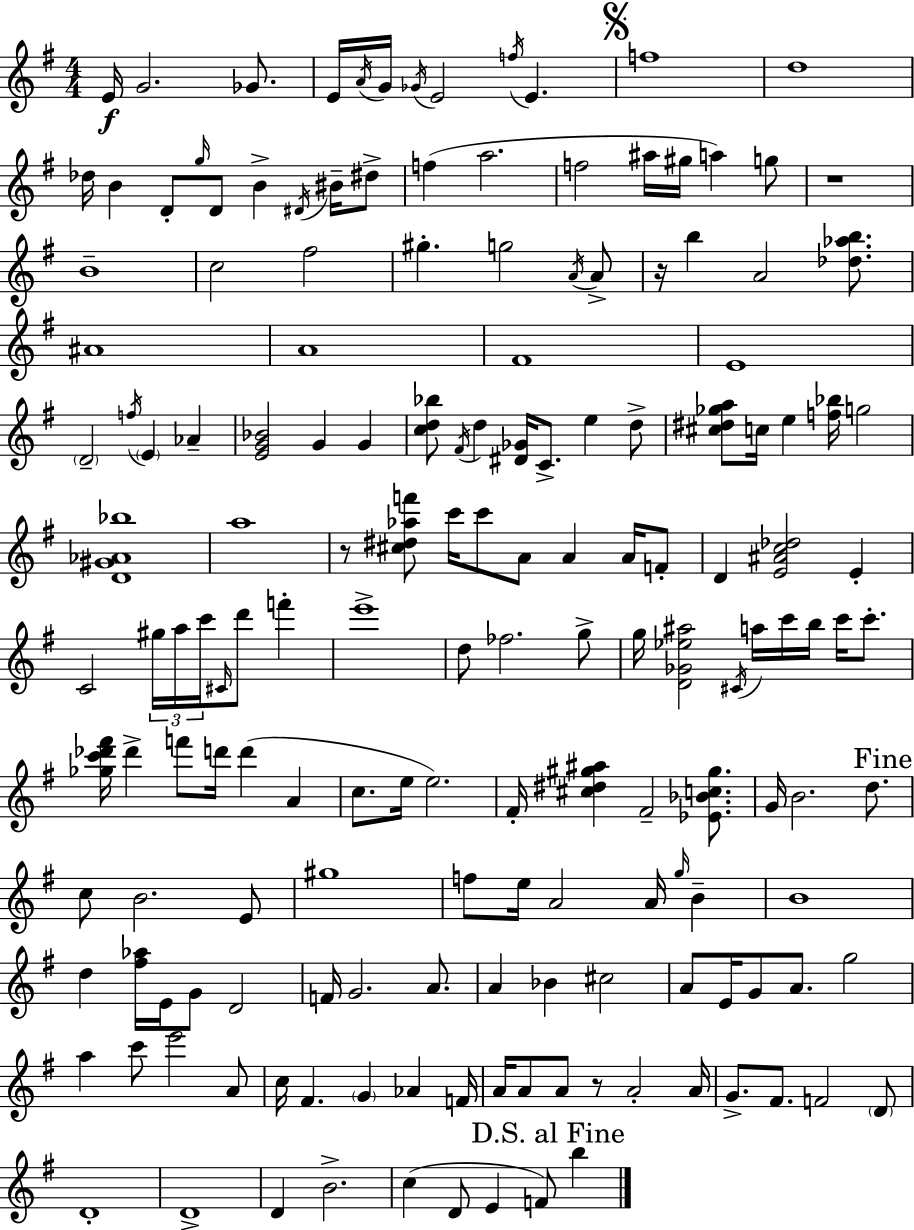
{
  \clef treble
  \numericTimeSignature
  \time 4/4
  \key g \major
  e'16\f g'2. ges'8. | e'16 \acciaccatura { a'16 } g'16 \acciaccatura { ges'16 } e'2 \acciaccatura { f''16 } e'4. | \mark \markup { \musicglyph "scripts.segno" } f''1 | d''1 | \break des''16 b'4 d'8-. \grace { g''16 } d'8 b'4-> \acciaccatura { dis'16 } bis'16-- dis''8-> | f''4( a''2. | f''2 ais''16 gis''16 a''4) g''8 | r1 | \break b'1-- | c''2 fis''2 | gis''4.-. g''2 \acciaccatura { a'16 } a'8-> | r16 b''4 a'2 <des'' aes'' b''>8. | \break ais'1 | a'1 | fis'1 | e'1 | \break \parenthesize d'2-- \acciaccatura { f''16 } \parenthesize e'4 aes'4-- | <e' g' bes'>2 g'4 g'4 | <c'' d'' bes''>8 \acciaccatura { fis'16 } d''4 <dis' ges'>16 c'8.-> e''4 d''8-> | <cis'' dis'' ges'' a''>8 c''16 e''4 <f'' bes''>16 g''2 | \break <d' gis' aes' bes''>1 | a''1 | r8 <cis'' dis'' aes'' f'''>8 c'''16 c'''8 a'8 a'4 a'16 f'8-. | d'4 <e' ais' c'' des''>2 e'4-. | \break c'2 \tuplet 3/2 { gis''16 a''16 c'''16 } \grace { cis'16 } d'''8 f'''4-. | e'''1-> | d''8 fes''2. g''8-> | g''16 <d' ges' ees'' ais''>2 \acciaccatura { cis'16 } a''16 c'''16 b''16 c'''16 c'''8.-. | \break <ges'' c''' des''' fis'''>16 des'''4-> f'''8 d'''16 d'''4( a'4 | c''8. e''16 e''2.) | fis'16-. <cis'' dis'' gis'' ais''>4 fis'2-- <ees' bes' c'' gis''>8. | g'16 b'2. d''8. | \break \once \override Score.RehearsalMark.break-visibility = #begin-of-line-invisible \once \override Score.RehearsalMark.self-alignment-X = #RIGHT \mark "Fine" c''8 b'2. e'8 | gis''1 | f''8 e''16 a'2 a'16 \grace { g''16 } b'4-- | b'1 | \break d''4 <fis'' aes''>16 e'16 g'8 d'2 | f'16 g'2. a'8. | a'4 bes'4 cis''2 | a'8 e'16 g'8 a'8. g''2 | \break a''4 c'''8 e'''2 a'8 | c''16 fis'4. \parenthesize g'4 aes'4 f'16 | a'16 a'8 a'8 r8 a'2-. a'16 | g'8.-> fis'8. f'2 \parenthesize d'8 | \break d'1-. | d'1-> | d'4 b'2.-> | c''4( d'8 e'4 f'8) b''4 | \break \once \override Score.RehearsalMark.break-visibility = #begin-of-line-invisible \once \override Score.RehearsalMark.self-alignment-X = #RIGHT \mark "D.S. al Fine" \bar "|."
}